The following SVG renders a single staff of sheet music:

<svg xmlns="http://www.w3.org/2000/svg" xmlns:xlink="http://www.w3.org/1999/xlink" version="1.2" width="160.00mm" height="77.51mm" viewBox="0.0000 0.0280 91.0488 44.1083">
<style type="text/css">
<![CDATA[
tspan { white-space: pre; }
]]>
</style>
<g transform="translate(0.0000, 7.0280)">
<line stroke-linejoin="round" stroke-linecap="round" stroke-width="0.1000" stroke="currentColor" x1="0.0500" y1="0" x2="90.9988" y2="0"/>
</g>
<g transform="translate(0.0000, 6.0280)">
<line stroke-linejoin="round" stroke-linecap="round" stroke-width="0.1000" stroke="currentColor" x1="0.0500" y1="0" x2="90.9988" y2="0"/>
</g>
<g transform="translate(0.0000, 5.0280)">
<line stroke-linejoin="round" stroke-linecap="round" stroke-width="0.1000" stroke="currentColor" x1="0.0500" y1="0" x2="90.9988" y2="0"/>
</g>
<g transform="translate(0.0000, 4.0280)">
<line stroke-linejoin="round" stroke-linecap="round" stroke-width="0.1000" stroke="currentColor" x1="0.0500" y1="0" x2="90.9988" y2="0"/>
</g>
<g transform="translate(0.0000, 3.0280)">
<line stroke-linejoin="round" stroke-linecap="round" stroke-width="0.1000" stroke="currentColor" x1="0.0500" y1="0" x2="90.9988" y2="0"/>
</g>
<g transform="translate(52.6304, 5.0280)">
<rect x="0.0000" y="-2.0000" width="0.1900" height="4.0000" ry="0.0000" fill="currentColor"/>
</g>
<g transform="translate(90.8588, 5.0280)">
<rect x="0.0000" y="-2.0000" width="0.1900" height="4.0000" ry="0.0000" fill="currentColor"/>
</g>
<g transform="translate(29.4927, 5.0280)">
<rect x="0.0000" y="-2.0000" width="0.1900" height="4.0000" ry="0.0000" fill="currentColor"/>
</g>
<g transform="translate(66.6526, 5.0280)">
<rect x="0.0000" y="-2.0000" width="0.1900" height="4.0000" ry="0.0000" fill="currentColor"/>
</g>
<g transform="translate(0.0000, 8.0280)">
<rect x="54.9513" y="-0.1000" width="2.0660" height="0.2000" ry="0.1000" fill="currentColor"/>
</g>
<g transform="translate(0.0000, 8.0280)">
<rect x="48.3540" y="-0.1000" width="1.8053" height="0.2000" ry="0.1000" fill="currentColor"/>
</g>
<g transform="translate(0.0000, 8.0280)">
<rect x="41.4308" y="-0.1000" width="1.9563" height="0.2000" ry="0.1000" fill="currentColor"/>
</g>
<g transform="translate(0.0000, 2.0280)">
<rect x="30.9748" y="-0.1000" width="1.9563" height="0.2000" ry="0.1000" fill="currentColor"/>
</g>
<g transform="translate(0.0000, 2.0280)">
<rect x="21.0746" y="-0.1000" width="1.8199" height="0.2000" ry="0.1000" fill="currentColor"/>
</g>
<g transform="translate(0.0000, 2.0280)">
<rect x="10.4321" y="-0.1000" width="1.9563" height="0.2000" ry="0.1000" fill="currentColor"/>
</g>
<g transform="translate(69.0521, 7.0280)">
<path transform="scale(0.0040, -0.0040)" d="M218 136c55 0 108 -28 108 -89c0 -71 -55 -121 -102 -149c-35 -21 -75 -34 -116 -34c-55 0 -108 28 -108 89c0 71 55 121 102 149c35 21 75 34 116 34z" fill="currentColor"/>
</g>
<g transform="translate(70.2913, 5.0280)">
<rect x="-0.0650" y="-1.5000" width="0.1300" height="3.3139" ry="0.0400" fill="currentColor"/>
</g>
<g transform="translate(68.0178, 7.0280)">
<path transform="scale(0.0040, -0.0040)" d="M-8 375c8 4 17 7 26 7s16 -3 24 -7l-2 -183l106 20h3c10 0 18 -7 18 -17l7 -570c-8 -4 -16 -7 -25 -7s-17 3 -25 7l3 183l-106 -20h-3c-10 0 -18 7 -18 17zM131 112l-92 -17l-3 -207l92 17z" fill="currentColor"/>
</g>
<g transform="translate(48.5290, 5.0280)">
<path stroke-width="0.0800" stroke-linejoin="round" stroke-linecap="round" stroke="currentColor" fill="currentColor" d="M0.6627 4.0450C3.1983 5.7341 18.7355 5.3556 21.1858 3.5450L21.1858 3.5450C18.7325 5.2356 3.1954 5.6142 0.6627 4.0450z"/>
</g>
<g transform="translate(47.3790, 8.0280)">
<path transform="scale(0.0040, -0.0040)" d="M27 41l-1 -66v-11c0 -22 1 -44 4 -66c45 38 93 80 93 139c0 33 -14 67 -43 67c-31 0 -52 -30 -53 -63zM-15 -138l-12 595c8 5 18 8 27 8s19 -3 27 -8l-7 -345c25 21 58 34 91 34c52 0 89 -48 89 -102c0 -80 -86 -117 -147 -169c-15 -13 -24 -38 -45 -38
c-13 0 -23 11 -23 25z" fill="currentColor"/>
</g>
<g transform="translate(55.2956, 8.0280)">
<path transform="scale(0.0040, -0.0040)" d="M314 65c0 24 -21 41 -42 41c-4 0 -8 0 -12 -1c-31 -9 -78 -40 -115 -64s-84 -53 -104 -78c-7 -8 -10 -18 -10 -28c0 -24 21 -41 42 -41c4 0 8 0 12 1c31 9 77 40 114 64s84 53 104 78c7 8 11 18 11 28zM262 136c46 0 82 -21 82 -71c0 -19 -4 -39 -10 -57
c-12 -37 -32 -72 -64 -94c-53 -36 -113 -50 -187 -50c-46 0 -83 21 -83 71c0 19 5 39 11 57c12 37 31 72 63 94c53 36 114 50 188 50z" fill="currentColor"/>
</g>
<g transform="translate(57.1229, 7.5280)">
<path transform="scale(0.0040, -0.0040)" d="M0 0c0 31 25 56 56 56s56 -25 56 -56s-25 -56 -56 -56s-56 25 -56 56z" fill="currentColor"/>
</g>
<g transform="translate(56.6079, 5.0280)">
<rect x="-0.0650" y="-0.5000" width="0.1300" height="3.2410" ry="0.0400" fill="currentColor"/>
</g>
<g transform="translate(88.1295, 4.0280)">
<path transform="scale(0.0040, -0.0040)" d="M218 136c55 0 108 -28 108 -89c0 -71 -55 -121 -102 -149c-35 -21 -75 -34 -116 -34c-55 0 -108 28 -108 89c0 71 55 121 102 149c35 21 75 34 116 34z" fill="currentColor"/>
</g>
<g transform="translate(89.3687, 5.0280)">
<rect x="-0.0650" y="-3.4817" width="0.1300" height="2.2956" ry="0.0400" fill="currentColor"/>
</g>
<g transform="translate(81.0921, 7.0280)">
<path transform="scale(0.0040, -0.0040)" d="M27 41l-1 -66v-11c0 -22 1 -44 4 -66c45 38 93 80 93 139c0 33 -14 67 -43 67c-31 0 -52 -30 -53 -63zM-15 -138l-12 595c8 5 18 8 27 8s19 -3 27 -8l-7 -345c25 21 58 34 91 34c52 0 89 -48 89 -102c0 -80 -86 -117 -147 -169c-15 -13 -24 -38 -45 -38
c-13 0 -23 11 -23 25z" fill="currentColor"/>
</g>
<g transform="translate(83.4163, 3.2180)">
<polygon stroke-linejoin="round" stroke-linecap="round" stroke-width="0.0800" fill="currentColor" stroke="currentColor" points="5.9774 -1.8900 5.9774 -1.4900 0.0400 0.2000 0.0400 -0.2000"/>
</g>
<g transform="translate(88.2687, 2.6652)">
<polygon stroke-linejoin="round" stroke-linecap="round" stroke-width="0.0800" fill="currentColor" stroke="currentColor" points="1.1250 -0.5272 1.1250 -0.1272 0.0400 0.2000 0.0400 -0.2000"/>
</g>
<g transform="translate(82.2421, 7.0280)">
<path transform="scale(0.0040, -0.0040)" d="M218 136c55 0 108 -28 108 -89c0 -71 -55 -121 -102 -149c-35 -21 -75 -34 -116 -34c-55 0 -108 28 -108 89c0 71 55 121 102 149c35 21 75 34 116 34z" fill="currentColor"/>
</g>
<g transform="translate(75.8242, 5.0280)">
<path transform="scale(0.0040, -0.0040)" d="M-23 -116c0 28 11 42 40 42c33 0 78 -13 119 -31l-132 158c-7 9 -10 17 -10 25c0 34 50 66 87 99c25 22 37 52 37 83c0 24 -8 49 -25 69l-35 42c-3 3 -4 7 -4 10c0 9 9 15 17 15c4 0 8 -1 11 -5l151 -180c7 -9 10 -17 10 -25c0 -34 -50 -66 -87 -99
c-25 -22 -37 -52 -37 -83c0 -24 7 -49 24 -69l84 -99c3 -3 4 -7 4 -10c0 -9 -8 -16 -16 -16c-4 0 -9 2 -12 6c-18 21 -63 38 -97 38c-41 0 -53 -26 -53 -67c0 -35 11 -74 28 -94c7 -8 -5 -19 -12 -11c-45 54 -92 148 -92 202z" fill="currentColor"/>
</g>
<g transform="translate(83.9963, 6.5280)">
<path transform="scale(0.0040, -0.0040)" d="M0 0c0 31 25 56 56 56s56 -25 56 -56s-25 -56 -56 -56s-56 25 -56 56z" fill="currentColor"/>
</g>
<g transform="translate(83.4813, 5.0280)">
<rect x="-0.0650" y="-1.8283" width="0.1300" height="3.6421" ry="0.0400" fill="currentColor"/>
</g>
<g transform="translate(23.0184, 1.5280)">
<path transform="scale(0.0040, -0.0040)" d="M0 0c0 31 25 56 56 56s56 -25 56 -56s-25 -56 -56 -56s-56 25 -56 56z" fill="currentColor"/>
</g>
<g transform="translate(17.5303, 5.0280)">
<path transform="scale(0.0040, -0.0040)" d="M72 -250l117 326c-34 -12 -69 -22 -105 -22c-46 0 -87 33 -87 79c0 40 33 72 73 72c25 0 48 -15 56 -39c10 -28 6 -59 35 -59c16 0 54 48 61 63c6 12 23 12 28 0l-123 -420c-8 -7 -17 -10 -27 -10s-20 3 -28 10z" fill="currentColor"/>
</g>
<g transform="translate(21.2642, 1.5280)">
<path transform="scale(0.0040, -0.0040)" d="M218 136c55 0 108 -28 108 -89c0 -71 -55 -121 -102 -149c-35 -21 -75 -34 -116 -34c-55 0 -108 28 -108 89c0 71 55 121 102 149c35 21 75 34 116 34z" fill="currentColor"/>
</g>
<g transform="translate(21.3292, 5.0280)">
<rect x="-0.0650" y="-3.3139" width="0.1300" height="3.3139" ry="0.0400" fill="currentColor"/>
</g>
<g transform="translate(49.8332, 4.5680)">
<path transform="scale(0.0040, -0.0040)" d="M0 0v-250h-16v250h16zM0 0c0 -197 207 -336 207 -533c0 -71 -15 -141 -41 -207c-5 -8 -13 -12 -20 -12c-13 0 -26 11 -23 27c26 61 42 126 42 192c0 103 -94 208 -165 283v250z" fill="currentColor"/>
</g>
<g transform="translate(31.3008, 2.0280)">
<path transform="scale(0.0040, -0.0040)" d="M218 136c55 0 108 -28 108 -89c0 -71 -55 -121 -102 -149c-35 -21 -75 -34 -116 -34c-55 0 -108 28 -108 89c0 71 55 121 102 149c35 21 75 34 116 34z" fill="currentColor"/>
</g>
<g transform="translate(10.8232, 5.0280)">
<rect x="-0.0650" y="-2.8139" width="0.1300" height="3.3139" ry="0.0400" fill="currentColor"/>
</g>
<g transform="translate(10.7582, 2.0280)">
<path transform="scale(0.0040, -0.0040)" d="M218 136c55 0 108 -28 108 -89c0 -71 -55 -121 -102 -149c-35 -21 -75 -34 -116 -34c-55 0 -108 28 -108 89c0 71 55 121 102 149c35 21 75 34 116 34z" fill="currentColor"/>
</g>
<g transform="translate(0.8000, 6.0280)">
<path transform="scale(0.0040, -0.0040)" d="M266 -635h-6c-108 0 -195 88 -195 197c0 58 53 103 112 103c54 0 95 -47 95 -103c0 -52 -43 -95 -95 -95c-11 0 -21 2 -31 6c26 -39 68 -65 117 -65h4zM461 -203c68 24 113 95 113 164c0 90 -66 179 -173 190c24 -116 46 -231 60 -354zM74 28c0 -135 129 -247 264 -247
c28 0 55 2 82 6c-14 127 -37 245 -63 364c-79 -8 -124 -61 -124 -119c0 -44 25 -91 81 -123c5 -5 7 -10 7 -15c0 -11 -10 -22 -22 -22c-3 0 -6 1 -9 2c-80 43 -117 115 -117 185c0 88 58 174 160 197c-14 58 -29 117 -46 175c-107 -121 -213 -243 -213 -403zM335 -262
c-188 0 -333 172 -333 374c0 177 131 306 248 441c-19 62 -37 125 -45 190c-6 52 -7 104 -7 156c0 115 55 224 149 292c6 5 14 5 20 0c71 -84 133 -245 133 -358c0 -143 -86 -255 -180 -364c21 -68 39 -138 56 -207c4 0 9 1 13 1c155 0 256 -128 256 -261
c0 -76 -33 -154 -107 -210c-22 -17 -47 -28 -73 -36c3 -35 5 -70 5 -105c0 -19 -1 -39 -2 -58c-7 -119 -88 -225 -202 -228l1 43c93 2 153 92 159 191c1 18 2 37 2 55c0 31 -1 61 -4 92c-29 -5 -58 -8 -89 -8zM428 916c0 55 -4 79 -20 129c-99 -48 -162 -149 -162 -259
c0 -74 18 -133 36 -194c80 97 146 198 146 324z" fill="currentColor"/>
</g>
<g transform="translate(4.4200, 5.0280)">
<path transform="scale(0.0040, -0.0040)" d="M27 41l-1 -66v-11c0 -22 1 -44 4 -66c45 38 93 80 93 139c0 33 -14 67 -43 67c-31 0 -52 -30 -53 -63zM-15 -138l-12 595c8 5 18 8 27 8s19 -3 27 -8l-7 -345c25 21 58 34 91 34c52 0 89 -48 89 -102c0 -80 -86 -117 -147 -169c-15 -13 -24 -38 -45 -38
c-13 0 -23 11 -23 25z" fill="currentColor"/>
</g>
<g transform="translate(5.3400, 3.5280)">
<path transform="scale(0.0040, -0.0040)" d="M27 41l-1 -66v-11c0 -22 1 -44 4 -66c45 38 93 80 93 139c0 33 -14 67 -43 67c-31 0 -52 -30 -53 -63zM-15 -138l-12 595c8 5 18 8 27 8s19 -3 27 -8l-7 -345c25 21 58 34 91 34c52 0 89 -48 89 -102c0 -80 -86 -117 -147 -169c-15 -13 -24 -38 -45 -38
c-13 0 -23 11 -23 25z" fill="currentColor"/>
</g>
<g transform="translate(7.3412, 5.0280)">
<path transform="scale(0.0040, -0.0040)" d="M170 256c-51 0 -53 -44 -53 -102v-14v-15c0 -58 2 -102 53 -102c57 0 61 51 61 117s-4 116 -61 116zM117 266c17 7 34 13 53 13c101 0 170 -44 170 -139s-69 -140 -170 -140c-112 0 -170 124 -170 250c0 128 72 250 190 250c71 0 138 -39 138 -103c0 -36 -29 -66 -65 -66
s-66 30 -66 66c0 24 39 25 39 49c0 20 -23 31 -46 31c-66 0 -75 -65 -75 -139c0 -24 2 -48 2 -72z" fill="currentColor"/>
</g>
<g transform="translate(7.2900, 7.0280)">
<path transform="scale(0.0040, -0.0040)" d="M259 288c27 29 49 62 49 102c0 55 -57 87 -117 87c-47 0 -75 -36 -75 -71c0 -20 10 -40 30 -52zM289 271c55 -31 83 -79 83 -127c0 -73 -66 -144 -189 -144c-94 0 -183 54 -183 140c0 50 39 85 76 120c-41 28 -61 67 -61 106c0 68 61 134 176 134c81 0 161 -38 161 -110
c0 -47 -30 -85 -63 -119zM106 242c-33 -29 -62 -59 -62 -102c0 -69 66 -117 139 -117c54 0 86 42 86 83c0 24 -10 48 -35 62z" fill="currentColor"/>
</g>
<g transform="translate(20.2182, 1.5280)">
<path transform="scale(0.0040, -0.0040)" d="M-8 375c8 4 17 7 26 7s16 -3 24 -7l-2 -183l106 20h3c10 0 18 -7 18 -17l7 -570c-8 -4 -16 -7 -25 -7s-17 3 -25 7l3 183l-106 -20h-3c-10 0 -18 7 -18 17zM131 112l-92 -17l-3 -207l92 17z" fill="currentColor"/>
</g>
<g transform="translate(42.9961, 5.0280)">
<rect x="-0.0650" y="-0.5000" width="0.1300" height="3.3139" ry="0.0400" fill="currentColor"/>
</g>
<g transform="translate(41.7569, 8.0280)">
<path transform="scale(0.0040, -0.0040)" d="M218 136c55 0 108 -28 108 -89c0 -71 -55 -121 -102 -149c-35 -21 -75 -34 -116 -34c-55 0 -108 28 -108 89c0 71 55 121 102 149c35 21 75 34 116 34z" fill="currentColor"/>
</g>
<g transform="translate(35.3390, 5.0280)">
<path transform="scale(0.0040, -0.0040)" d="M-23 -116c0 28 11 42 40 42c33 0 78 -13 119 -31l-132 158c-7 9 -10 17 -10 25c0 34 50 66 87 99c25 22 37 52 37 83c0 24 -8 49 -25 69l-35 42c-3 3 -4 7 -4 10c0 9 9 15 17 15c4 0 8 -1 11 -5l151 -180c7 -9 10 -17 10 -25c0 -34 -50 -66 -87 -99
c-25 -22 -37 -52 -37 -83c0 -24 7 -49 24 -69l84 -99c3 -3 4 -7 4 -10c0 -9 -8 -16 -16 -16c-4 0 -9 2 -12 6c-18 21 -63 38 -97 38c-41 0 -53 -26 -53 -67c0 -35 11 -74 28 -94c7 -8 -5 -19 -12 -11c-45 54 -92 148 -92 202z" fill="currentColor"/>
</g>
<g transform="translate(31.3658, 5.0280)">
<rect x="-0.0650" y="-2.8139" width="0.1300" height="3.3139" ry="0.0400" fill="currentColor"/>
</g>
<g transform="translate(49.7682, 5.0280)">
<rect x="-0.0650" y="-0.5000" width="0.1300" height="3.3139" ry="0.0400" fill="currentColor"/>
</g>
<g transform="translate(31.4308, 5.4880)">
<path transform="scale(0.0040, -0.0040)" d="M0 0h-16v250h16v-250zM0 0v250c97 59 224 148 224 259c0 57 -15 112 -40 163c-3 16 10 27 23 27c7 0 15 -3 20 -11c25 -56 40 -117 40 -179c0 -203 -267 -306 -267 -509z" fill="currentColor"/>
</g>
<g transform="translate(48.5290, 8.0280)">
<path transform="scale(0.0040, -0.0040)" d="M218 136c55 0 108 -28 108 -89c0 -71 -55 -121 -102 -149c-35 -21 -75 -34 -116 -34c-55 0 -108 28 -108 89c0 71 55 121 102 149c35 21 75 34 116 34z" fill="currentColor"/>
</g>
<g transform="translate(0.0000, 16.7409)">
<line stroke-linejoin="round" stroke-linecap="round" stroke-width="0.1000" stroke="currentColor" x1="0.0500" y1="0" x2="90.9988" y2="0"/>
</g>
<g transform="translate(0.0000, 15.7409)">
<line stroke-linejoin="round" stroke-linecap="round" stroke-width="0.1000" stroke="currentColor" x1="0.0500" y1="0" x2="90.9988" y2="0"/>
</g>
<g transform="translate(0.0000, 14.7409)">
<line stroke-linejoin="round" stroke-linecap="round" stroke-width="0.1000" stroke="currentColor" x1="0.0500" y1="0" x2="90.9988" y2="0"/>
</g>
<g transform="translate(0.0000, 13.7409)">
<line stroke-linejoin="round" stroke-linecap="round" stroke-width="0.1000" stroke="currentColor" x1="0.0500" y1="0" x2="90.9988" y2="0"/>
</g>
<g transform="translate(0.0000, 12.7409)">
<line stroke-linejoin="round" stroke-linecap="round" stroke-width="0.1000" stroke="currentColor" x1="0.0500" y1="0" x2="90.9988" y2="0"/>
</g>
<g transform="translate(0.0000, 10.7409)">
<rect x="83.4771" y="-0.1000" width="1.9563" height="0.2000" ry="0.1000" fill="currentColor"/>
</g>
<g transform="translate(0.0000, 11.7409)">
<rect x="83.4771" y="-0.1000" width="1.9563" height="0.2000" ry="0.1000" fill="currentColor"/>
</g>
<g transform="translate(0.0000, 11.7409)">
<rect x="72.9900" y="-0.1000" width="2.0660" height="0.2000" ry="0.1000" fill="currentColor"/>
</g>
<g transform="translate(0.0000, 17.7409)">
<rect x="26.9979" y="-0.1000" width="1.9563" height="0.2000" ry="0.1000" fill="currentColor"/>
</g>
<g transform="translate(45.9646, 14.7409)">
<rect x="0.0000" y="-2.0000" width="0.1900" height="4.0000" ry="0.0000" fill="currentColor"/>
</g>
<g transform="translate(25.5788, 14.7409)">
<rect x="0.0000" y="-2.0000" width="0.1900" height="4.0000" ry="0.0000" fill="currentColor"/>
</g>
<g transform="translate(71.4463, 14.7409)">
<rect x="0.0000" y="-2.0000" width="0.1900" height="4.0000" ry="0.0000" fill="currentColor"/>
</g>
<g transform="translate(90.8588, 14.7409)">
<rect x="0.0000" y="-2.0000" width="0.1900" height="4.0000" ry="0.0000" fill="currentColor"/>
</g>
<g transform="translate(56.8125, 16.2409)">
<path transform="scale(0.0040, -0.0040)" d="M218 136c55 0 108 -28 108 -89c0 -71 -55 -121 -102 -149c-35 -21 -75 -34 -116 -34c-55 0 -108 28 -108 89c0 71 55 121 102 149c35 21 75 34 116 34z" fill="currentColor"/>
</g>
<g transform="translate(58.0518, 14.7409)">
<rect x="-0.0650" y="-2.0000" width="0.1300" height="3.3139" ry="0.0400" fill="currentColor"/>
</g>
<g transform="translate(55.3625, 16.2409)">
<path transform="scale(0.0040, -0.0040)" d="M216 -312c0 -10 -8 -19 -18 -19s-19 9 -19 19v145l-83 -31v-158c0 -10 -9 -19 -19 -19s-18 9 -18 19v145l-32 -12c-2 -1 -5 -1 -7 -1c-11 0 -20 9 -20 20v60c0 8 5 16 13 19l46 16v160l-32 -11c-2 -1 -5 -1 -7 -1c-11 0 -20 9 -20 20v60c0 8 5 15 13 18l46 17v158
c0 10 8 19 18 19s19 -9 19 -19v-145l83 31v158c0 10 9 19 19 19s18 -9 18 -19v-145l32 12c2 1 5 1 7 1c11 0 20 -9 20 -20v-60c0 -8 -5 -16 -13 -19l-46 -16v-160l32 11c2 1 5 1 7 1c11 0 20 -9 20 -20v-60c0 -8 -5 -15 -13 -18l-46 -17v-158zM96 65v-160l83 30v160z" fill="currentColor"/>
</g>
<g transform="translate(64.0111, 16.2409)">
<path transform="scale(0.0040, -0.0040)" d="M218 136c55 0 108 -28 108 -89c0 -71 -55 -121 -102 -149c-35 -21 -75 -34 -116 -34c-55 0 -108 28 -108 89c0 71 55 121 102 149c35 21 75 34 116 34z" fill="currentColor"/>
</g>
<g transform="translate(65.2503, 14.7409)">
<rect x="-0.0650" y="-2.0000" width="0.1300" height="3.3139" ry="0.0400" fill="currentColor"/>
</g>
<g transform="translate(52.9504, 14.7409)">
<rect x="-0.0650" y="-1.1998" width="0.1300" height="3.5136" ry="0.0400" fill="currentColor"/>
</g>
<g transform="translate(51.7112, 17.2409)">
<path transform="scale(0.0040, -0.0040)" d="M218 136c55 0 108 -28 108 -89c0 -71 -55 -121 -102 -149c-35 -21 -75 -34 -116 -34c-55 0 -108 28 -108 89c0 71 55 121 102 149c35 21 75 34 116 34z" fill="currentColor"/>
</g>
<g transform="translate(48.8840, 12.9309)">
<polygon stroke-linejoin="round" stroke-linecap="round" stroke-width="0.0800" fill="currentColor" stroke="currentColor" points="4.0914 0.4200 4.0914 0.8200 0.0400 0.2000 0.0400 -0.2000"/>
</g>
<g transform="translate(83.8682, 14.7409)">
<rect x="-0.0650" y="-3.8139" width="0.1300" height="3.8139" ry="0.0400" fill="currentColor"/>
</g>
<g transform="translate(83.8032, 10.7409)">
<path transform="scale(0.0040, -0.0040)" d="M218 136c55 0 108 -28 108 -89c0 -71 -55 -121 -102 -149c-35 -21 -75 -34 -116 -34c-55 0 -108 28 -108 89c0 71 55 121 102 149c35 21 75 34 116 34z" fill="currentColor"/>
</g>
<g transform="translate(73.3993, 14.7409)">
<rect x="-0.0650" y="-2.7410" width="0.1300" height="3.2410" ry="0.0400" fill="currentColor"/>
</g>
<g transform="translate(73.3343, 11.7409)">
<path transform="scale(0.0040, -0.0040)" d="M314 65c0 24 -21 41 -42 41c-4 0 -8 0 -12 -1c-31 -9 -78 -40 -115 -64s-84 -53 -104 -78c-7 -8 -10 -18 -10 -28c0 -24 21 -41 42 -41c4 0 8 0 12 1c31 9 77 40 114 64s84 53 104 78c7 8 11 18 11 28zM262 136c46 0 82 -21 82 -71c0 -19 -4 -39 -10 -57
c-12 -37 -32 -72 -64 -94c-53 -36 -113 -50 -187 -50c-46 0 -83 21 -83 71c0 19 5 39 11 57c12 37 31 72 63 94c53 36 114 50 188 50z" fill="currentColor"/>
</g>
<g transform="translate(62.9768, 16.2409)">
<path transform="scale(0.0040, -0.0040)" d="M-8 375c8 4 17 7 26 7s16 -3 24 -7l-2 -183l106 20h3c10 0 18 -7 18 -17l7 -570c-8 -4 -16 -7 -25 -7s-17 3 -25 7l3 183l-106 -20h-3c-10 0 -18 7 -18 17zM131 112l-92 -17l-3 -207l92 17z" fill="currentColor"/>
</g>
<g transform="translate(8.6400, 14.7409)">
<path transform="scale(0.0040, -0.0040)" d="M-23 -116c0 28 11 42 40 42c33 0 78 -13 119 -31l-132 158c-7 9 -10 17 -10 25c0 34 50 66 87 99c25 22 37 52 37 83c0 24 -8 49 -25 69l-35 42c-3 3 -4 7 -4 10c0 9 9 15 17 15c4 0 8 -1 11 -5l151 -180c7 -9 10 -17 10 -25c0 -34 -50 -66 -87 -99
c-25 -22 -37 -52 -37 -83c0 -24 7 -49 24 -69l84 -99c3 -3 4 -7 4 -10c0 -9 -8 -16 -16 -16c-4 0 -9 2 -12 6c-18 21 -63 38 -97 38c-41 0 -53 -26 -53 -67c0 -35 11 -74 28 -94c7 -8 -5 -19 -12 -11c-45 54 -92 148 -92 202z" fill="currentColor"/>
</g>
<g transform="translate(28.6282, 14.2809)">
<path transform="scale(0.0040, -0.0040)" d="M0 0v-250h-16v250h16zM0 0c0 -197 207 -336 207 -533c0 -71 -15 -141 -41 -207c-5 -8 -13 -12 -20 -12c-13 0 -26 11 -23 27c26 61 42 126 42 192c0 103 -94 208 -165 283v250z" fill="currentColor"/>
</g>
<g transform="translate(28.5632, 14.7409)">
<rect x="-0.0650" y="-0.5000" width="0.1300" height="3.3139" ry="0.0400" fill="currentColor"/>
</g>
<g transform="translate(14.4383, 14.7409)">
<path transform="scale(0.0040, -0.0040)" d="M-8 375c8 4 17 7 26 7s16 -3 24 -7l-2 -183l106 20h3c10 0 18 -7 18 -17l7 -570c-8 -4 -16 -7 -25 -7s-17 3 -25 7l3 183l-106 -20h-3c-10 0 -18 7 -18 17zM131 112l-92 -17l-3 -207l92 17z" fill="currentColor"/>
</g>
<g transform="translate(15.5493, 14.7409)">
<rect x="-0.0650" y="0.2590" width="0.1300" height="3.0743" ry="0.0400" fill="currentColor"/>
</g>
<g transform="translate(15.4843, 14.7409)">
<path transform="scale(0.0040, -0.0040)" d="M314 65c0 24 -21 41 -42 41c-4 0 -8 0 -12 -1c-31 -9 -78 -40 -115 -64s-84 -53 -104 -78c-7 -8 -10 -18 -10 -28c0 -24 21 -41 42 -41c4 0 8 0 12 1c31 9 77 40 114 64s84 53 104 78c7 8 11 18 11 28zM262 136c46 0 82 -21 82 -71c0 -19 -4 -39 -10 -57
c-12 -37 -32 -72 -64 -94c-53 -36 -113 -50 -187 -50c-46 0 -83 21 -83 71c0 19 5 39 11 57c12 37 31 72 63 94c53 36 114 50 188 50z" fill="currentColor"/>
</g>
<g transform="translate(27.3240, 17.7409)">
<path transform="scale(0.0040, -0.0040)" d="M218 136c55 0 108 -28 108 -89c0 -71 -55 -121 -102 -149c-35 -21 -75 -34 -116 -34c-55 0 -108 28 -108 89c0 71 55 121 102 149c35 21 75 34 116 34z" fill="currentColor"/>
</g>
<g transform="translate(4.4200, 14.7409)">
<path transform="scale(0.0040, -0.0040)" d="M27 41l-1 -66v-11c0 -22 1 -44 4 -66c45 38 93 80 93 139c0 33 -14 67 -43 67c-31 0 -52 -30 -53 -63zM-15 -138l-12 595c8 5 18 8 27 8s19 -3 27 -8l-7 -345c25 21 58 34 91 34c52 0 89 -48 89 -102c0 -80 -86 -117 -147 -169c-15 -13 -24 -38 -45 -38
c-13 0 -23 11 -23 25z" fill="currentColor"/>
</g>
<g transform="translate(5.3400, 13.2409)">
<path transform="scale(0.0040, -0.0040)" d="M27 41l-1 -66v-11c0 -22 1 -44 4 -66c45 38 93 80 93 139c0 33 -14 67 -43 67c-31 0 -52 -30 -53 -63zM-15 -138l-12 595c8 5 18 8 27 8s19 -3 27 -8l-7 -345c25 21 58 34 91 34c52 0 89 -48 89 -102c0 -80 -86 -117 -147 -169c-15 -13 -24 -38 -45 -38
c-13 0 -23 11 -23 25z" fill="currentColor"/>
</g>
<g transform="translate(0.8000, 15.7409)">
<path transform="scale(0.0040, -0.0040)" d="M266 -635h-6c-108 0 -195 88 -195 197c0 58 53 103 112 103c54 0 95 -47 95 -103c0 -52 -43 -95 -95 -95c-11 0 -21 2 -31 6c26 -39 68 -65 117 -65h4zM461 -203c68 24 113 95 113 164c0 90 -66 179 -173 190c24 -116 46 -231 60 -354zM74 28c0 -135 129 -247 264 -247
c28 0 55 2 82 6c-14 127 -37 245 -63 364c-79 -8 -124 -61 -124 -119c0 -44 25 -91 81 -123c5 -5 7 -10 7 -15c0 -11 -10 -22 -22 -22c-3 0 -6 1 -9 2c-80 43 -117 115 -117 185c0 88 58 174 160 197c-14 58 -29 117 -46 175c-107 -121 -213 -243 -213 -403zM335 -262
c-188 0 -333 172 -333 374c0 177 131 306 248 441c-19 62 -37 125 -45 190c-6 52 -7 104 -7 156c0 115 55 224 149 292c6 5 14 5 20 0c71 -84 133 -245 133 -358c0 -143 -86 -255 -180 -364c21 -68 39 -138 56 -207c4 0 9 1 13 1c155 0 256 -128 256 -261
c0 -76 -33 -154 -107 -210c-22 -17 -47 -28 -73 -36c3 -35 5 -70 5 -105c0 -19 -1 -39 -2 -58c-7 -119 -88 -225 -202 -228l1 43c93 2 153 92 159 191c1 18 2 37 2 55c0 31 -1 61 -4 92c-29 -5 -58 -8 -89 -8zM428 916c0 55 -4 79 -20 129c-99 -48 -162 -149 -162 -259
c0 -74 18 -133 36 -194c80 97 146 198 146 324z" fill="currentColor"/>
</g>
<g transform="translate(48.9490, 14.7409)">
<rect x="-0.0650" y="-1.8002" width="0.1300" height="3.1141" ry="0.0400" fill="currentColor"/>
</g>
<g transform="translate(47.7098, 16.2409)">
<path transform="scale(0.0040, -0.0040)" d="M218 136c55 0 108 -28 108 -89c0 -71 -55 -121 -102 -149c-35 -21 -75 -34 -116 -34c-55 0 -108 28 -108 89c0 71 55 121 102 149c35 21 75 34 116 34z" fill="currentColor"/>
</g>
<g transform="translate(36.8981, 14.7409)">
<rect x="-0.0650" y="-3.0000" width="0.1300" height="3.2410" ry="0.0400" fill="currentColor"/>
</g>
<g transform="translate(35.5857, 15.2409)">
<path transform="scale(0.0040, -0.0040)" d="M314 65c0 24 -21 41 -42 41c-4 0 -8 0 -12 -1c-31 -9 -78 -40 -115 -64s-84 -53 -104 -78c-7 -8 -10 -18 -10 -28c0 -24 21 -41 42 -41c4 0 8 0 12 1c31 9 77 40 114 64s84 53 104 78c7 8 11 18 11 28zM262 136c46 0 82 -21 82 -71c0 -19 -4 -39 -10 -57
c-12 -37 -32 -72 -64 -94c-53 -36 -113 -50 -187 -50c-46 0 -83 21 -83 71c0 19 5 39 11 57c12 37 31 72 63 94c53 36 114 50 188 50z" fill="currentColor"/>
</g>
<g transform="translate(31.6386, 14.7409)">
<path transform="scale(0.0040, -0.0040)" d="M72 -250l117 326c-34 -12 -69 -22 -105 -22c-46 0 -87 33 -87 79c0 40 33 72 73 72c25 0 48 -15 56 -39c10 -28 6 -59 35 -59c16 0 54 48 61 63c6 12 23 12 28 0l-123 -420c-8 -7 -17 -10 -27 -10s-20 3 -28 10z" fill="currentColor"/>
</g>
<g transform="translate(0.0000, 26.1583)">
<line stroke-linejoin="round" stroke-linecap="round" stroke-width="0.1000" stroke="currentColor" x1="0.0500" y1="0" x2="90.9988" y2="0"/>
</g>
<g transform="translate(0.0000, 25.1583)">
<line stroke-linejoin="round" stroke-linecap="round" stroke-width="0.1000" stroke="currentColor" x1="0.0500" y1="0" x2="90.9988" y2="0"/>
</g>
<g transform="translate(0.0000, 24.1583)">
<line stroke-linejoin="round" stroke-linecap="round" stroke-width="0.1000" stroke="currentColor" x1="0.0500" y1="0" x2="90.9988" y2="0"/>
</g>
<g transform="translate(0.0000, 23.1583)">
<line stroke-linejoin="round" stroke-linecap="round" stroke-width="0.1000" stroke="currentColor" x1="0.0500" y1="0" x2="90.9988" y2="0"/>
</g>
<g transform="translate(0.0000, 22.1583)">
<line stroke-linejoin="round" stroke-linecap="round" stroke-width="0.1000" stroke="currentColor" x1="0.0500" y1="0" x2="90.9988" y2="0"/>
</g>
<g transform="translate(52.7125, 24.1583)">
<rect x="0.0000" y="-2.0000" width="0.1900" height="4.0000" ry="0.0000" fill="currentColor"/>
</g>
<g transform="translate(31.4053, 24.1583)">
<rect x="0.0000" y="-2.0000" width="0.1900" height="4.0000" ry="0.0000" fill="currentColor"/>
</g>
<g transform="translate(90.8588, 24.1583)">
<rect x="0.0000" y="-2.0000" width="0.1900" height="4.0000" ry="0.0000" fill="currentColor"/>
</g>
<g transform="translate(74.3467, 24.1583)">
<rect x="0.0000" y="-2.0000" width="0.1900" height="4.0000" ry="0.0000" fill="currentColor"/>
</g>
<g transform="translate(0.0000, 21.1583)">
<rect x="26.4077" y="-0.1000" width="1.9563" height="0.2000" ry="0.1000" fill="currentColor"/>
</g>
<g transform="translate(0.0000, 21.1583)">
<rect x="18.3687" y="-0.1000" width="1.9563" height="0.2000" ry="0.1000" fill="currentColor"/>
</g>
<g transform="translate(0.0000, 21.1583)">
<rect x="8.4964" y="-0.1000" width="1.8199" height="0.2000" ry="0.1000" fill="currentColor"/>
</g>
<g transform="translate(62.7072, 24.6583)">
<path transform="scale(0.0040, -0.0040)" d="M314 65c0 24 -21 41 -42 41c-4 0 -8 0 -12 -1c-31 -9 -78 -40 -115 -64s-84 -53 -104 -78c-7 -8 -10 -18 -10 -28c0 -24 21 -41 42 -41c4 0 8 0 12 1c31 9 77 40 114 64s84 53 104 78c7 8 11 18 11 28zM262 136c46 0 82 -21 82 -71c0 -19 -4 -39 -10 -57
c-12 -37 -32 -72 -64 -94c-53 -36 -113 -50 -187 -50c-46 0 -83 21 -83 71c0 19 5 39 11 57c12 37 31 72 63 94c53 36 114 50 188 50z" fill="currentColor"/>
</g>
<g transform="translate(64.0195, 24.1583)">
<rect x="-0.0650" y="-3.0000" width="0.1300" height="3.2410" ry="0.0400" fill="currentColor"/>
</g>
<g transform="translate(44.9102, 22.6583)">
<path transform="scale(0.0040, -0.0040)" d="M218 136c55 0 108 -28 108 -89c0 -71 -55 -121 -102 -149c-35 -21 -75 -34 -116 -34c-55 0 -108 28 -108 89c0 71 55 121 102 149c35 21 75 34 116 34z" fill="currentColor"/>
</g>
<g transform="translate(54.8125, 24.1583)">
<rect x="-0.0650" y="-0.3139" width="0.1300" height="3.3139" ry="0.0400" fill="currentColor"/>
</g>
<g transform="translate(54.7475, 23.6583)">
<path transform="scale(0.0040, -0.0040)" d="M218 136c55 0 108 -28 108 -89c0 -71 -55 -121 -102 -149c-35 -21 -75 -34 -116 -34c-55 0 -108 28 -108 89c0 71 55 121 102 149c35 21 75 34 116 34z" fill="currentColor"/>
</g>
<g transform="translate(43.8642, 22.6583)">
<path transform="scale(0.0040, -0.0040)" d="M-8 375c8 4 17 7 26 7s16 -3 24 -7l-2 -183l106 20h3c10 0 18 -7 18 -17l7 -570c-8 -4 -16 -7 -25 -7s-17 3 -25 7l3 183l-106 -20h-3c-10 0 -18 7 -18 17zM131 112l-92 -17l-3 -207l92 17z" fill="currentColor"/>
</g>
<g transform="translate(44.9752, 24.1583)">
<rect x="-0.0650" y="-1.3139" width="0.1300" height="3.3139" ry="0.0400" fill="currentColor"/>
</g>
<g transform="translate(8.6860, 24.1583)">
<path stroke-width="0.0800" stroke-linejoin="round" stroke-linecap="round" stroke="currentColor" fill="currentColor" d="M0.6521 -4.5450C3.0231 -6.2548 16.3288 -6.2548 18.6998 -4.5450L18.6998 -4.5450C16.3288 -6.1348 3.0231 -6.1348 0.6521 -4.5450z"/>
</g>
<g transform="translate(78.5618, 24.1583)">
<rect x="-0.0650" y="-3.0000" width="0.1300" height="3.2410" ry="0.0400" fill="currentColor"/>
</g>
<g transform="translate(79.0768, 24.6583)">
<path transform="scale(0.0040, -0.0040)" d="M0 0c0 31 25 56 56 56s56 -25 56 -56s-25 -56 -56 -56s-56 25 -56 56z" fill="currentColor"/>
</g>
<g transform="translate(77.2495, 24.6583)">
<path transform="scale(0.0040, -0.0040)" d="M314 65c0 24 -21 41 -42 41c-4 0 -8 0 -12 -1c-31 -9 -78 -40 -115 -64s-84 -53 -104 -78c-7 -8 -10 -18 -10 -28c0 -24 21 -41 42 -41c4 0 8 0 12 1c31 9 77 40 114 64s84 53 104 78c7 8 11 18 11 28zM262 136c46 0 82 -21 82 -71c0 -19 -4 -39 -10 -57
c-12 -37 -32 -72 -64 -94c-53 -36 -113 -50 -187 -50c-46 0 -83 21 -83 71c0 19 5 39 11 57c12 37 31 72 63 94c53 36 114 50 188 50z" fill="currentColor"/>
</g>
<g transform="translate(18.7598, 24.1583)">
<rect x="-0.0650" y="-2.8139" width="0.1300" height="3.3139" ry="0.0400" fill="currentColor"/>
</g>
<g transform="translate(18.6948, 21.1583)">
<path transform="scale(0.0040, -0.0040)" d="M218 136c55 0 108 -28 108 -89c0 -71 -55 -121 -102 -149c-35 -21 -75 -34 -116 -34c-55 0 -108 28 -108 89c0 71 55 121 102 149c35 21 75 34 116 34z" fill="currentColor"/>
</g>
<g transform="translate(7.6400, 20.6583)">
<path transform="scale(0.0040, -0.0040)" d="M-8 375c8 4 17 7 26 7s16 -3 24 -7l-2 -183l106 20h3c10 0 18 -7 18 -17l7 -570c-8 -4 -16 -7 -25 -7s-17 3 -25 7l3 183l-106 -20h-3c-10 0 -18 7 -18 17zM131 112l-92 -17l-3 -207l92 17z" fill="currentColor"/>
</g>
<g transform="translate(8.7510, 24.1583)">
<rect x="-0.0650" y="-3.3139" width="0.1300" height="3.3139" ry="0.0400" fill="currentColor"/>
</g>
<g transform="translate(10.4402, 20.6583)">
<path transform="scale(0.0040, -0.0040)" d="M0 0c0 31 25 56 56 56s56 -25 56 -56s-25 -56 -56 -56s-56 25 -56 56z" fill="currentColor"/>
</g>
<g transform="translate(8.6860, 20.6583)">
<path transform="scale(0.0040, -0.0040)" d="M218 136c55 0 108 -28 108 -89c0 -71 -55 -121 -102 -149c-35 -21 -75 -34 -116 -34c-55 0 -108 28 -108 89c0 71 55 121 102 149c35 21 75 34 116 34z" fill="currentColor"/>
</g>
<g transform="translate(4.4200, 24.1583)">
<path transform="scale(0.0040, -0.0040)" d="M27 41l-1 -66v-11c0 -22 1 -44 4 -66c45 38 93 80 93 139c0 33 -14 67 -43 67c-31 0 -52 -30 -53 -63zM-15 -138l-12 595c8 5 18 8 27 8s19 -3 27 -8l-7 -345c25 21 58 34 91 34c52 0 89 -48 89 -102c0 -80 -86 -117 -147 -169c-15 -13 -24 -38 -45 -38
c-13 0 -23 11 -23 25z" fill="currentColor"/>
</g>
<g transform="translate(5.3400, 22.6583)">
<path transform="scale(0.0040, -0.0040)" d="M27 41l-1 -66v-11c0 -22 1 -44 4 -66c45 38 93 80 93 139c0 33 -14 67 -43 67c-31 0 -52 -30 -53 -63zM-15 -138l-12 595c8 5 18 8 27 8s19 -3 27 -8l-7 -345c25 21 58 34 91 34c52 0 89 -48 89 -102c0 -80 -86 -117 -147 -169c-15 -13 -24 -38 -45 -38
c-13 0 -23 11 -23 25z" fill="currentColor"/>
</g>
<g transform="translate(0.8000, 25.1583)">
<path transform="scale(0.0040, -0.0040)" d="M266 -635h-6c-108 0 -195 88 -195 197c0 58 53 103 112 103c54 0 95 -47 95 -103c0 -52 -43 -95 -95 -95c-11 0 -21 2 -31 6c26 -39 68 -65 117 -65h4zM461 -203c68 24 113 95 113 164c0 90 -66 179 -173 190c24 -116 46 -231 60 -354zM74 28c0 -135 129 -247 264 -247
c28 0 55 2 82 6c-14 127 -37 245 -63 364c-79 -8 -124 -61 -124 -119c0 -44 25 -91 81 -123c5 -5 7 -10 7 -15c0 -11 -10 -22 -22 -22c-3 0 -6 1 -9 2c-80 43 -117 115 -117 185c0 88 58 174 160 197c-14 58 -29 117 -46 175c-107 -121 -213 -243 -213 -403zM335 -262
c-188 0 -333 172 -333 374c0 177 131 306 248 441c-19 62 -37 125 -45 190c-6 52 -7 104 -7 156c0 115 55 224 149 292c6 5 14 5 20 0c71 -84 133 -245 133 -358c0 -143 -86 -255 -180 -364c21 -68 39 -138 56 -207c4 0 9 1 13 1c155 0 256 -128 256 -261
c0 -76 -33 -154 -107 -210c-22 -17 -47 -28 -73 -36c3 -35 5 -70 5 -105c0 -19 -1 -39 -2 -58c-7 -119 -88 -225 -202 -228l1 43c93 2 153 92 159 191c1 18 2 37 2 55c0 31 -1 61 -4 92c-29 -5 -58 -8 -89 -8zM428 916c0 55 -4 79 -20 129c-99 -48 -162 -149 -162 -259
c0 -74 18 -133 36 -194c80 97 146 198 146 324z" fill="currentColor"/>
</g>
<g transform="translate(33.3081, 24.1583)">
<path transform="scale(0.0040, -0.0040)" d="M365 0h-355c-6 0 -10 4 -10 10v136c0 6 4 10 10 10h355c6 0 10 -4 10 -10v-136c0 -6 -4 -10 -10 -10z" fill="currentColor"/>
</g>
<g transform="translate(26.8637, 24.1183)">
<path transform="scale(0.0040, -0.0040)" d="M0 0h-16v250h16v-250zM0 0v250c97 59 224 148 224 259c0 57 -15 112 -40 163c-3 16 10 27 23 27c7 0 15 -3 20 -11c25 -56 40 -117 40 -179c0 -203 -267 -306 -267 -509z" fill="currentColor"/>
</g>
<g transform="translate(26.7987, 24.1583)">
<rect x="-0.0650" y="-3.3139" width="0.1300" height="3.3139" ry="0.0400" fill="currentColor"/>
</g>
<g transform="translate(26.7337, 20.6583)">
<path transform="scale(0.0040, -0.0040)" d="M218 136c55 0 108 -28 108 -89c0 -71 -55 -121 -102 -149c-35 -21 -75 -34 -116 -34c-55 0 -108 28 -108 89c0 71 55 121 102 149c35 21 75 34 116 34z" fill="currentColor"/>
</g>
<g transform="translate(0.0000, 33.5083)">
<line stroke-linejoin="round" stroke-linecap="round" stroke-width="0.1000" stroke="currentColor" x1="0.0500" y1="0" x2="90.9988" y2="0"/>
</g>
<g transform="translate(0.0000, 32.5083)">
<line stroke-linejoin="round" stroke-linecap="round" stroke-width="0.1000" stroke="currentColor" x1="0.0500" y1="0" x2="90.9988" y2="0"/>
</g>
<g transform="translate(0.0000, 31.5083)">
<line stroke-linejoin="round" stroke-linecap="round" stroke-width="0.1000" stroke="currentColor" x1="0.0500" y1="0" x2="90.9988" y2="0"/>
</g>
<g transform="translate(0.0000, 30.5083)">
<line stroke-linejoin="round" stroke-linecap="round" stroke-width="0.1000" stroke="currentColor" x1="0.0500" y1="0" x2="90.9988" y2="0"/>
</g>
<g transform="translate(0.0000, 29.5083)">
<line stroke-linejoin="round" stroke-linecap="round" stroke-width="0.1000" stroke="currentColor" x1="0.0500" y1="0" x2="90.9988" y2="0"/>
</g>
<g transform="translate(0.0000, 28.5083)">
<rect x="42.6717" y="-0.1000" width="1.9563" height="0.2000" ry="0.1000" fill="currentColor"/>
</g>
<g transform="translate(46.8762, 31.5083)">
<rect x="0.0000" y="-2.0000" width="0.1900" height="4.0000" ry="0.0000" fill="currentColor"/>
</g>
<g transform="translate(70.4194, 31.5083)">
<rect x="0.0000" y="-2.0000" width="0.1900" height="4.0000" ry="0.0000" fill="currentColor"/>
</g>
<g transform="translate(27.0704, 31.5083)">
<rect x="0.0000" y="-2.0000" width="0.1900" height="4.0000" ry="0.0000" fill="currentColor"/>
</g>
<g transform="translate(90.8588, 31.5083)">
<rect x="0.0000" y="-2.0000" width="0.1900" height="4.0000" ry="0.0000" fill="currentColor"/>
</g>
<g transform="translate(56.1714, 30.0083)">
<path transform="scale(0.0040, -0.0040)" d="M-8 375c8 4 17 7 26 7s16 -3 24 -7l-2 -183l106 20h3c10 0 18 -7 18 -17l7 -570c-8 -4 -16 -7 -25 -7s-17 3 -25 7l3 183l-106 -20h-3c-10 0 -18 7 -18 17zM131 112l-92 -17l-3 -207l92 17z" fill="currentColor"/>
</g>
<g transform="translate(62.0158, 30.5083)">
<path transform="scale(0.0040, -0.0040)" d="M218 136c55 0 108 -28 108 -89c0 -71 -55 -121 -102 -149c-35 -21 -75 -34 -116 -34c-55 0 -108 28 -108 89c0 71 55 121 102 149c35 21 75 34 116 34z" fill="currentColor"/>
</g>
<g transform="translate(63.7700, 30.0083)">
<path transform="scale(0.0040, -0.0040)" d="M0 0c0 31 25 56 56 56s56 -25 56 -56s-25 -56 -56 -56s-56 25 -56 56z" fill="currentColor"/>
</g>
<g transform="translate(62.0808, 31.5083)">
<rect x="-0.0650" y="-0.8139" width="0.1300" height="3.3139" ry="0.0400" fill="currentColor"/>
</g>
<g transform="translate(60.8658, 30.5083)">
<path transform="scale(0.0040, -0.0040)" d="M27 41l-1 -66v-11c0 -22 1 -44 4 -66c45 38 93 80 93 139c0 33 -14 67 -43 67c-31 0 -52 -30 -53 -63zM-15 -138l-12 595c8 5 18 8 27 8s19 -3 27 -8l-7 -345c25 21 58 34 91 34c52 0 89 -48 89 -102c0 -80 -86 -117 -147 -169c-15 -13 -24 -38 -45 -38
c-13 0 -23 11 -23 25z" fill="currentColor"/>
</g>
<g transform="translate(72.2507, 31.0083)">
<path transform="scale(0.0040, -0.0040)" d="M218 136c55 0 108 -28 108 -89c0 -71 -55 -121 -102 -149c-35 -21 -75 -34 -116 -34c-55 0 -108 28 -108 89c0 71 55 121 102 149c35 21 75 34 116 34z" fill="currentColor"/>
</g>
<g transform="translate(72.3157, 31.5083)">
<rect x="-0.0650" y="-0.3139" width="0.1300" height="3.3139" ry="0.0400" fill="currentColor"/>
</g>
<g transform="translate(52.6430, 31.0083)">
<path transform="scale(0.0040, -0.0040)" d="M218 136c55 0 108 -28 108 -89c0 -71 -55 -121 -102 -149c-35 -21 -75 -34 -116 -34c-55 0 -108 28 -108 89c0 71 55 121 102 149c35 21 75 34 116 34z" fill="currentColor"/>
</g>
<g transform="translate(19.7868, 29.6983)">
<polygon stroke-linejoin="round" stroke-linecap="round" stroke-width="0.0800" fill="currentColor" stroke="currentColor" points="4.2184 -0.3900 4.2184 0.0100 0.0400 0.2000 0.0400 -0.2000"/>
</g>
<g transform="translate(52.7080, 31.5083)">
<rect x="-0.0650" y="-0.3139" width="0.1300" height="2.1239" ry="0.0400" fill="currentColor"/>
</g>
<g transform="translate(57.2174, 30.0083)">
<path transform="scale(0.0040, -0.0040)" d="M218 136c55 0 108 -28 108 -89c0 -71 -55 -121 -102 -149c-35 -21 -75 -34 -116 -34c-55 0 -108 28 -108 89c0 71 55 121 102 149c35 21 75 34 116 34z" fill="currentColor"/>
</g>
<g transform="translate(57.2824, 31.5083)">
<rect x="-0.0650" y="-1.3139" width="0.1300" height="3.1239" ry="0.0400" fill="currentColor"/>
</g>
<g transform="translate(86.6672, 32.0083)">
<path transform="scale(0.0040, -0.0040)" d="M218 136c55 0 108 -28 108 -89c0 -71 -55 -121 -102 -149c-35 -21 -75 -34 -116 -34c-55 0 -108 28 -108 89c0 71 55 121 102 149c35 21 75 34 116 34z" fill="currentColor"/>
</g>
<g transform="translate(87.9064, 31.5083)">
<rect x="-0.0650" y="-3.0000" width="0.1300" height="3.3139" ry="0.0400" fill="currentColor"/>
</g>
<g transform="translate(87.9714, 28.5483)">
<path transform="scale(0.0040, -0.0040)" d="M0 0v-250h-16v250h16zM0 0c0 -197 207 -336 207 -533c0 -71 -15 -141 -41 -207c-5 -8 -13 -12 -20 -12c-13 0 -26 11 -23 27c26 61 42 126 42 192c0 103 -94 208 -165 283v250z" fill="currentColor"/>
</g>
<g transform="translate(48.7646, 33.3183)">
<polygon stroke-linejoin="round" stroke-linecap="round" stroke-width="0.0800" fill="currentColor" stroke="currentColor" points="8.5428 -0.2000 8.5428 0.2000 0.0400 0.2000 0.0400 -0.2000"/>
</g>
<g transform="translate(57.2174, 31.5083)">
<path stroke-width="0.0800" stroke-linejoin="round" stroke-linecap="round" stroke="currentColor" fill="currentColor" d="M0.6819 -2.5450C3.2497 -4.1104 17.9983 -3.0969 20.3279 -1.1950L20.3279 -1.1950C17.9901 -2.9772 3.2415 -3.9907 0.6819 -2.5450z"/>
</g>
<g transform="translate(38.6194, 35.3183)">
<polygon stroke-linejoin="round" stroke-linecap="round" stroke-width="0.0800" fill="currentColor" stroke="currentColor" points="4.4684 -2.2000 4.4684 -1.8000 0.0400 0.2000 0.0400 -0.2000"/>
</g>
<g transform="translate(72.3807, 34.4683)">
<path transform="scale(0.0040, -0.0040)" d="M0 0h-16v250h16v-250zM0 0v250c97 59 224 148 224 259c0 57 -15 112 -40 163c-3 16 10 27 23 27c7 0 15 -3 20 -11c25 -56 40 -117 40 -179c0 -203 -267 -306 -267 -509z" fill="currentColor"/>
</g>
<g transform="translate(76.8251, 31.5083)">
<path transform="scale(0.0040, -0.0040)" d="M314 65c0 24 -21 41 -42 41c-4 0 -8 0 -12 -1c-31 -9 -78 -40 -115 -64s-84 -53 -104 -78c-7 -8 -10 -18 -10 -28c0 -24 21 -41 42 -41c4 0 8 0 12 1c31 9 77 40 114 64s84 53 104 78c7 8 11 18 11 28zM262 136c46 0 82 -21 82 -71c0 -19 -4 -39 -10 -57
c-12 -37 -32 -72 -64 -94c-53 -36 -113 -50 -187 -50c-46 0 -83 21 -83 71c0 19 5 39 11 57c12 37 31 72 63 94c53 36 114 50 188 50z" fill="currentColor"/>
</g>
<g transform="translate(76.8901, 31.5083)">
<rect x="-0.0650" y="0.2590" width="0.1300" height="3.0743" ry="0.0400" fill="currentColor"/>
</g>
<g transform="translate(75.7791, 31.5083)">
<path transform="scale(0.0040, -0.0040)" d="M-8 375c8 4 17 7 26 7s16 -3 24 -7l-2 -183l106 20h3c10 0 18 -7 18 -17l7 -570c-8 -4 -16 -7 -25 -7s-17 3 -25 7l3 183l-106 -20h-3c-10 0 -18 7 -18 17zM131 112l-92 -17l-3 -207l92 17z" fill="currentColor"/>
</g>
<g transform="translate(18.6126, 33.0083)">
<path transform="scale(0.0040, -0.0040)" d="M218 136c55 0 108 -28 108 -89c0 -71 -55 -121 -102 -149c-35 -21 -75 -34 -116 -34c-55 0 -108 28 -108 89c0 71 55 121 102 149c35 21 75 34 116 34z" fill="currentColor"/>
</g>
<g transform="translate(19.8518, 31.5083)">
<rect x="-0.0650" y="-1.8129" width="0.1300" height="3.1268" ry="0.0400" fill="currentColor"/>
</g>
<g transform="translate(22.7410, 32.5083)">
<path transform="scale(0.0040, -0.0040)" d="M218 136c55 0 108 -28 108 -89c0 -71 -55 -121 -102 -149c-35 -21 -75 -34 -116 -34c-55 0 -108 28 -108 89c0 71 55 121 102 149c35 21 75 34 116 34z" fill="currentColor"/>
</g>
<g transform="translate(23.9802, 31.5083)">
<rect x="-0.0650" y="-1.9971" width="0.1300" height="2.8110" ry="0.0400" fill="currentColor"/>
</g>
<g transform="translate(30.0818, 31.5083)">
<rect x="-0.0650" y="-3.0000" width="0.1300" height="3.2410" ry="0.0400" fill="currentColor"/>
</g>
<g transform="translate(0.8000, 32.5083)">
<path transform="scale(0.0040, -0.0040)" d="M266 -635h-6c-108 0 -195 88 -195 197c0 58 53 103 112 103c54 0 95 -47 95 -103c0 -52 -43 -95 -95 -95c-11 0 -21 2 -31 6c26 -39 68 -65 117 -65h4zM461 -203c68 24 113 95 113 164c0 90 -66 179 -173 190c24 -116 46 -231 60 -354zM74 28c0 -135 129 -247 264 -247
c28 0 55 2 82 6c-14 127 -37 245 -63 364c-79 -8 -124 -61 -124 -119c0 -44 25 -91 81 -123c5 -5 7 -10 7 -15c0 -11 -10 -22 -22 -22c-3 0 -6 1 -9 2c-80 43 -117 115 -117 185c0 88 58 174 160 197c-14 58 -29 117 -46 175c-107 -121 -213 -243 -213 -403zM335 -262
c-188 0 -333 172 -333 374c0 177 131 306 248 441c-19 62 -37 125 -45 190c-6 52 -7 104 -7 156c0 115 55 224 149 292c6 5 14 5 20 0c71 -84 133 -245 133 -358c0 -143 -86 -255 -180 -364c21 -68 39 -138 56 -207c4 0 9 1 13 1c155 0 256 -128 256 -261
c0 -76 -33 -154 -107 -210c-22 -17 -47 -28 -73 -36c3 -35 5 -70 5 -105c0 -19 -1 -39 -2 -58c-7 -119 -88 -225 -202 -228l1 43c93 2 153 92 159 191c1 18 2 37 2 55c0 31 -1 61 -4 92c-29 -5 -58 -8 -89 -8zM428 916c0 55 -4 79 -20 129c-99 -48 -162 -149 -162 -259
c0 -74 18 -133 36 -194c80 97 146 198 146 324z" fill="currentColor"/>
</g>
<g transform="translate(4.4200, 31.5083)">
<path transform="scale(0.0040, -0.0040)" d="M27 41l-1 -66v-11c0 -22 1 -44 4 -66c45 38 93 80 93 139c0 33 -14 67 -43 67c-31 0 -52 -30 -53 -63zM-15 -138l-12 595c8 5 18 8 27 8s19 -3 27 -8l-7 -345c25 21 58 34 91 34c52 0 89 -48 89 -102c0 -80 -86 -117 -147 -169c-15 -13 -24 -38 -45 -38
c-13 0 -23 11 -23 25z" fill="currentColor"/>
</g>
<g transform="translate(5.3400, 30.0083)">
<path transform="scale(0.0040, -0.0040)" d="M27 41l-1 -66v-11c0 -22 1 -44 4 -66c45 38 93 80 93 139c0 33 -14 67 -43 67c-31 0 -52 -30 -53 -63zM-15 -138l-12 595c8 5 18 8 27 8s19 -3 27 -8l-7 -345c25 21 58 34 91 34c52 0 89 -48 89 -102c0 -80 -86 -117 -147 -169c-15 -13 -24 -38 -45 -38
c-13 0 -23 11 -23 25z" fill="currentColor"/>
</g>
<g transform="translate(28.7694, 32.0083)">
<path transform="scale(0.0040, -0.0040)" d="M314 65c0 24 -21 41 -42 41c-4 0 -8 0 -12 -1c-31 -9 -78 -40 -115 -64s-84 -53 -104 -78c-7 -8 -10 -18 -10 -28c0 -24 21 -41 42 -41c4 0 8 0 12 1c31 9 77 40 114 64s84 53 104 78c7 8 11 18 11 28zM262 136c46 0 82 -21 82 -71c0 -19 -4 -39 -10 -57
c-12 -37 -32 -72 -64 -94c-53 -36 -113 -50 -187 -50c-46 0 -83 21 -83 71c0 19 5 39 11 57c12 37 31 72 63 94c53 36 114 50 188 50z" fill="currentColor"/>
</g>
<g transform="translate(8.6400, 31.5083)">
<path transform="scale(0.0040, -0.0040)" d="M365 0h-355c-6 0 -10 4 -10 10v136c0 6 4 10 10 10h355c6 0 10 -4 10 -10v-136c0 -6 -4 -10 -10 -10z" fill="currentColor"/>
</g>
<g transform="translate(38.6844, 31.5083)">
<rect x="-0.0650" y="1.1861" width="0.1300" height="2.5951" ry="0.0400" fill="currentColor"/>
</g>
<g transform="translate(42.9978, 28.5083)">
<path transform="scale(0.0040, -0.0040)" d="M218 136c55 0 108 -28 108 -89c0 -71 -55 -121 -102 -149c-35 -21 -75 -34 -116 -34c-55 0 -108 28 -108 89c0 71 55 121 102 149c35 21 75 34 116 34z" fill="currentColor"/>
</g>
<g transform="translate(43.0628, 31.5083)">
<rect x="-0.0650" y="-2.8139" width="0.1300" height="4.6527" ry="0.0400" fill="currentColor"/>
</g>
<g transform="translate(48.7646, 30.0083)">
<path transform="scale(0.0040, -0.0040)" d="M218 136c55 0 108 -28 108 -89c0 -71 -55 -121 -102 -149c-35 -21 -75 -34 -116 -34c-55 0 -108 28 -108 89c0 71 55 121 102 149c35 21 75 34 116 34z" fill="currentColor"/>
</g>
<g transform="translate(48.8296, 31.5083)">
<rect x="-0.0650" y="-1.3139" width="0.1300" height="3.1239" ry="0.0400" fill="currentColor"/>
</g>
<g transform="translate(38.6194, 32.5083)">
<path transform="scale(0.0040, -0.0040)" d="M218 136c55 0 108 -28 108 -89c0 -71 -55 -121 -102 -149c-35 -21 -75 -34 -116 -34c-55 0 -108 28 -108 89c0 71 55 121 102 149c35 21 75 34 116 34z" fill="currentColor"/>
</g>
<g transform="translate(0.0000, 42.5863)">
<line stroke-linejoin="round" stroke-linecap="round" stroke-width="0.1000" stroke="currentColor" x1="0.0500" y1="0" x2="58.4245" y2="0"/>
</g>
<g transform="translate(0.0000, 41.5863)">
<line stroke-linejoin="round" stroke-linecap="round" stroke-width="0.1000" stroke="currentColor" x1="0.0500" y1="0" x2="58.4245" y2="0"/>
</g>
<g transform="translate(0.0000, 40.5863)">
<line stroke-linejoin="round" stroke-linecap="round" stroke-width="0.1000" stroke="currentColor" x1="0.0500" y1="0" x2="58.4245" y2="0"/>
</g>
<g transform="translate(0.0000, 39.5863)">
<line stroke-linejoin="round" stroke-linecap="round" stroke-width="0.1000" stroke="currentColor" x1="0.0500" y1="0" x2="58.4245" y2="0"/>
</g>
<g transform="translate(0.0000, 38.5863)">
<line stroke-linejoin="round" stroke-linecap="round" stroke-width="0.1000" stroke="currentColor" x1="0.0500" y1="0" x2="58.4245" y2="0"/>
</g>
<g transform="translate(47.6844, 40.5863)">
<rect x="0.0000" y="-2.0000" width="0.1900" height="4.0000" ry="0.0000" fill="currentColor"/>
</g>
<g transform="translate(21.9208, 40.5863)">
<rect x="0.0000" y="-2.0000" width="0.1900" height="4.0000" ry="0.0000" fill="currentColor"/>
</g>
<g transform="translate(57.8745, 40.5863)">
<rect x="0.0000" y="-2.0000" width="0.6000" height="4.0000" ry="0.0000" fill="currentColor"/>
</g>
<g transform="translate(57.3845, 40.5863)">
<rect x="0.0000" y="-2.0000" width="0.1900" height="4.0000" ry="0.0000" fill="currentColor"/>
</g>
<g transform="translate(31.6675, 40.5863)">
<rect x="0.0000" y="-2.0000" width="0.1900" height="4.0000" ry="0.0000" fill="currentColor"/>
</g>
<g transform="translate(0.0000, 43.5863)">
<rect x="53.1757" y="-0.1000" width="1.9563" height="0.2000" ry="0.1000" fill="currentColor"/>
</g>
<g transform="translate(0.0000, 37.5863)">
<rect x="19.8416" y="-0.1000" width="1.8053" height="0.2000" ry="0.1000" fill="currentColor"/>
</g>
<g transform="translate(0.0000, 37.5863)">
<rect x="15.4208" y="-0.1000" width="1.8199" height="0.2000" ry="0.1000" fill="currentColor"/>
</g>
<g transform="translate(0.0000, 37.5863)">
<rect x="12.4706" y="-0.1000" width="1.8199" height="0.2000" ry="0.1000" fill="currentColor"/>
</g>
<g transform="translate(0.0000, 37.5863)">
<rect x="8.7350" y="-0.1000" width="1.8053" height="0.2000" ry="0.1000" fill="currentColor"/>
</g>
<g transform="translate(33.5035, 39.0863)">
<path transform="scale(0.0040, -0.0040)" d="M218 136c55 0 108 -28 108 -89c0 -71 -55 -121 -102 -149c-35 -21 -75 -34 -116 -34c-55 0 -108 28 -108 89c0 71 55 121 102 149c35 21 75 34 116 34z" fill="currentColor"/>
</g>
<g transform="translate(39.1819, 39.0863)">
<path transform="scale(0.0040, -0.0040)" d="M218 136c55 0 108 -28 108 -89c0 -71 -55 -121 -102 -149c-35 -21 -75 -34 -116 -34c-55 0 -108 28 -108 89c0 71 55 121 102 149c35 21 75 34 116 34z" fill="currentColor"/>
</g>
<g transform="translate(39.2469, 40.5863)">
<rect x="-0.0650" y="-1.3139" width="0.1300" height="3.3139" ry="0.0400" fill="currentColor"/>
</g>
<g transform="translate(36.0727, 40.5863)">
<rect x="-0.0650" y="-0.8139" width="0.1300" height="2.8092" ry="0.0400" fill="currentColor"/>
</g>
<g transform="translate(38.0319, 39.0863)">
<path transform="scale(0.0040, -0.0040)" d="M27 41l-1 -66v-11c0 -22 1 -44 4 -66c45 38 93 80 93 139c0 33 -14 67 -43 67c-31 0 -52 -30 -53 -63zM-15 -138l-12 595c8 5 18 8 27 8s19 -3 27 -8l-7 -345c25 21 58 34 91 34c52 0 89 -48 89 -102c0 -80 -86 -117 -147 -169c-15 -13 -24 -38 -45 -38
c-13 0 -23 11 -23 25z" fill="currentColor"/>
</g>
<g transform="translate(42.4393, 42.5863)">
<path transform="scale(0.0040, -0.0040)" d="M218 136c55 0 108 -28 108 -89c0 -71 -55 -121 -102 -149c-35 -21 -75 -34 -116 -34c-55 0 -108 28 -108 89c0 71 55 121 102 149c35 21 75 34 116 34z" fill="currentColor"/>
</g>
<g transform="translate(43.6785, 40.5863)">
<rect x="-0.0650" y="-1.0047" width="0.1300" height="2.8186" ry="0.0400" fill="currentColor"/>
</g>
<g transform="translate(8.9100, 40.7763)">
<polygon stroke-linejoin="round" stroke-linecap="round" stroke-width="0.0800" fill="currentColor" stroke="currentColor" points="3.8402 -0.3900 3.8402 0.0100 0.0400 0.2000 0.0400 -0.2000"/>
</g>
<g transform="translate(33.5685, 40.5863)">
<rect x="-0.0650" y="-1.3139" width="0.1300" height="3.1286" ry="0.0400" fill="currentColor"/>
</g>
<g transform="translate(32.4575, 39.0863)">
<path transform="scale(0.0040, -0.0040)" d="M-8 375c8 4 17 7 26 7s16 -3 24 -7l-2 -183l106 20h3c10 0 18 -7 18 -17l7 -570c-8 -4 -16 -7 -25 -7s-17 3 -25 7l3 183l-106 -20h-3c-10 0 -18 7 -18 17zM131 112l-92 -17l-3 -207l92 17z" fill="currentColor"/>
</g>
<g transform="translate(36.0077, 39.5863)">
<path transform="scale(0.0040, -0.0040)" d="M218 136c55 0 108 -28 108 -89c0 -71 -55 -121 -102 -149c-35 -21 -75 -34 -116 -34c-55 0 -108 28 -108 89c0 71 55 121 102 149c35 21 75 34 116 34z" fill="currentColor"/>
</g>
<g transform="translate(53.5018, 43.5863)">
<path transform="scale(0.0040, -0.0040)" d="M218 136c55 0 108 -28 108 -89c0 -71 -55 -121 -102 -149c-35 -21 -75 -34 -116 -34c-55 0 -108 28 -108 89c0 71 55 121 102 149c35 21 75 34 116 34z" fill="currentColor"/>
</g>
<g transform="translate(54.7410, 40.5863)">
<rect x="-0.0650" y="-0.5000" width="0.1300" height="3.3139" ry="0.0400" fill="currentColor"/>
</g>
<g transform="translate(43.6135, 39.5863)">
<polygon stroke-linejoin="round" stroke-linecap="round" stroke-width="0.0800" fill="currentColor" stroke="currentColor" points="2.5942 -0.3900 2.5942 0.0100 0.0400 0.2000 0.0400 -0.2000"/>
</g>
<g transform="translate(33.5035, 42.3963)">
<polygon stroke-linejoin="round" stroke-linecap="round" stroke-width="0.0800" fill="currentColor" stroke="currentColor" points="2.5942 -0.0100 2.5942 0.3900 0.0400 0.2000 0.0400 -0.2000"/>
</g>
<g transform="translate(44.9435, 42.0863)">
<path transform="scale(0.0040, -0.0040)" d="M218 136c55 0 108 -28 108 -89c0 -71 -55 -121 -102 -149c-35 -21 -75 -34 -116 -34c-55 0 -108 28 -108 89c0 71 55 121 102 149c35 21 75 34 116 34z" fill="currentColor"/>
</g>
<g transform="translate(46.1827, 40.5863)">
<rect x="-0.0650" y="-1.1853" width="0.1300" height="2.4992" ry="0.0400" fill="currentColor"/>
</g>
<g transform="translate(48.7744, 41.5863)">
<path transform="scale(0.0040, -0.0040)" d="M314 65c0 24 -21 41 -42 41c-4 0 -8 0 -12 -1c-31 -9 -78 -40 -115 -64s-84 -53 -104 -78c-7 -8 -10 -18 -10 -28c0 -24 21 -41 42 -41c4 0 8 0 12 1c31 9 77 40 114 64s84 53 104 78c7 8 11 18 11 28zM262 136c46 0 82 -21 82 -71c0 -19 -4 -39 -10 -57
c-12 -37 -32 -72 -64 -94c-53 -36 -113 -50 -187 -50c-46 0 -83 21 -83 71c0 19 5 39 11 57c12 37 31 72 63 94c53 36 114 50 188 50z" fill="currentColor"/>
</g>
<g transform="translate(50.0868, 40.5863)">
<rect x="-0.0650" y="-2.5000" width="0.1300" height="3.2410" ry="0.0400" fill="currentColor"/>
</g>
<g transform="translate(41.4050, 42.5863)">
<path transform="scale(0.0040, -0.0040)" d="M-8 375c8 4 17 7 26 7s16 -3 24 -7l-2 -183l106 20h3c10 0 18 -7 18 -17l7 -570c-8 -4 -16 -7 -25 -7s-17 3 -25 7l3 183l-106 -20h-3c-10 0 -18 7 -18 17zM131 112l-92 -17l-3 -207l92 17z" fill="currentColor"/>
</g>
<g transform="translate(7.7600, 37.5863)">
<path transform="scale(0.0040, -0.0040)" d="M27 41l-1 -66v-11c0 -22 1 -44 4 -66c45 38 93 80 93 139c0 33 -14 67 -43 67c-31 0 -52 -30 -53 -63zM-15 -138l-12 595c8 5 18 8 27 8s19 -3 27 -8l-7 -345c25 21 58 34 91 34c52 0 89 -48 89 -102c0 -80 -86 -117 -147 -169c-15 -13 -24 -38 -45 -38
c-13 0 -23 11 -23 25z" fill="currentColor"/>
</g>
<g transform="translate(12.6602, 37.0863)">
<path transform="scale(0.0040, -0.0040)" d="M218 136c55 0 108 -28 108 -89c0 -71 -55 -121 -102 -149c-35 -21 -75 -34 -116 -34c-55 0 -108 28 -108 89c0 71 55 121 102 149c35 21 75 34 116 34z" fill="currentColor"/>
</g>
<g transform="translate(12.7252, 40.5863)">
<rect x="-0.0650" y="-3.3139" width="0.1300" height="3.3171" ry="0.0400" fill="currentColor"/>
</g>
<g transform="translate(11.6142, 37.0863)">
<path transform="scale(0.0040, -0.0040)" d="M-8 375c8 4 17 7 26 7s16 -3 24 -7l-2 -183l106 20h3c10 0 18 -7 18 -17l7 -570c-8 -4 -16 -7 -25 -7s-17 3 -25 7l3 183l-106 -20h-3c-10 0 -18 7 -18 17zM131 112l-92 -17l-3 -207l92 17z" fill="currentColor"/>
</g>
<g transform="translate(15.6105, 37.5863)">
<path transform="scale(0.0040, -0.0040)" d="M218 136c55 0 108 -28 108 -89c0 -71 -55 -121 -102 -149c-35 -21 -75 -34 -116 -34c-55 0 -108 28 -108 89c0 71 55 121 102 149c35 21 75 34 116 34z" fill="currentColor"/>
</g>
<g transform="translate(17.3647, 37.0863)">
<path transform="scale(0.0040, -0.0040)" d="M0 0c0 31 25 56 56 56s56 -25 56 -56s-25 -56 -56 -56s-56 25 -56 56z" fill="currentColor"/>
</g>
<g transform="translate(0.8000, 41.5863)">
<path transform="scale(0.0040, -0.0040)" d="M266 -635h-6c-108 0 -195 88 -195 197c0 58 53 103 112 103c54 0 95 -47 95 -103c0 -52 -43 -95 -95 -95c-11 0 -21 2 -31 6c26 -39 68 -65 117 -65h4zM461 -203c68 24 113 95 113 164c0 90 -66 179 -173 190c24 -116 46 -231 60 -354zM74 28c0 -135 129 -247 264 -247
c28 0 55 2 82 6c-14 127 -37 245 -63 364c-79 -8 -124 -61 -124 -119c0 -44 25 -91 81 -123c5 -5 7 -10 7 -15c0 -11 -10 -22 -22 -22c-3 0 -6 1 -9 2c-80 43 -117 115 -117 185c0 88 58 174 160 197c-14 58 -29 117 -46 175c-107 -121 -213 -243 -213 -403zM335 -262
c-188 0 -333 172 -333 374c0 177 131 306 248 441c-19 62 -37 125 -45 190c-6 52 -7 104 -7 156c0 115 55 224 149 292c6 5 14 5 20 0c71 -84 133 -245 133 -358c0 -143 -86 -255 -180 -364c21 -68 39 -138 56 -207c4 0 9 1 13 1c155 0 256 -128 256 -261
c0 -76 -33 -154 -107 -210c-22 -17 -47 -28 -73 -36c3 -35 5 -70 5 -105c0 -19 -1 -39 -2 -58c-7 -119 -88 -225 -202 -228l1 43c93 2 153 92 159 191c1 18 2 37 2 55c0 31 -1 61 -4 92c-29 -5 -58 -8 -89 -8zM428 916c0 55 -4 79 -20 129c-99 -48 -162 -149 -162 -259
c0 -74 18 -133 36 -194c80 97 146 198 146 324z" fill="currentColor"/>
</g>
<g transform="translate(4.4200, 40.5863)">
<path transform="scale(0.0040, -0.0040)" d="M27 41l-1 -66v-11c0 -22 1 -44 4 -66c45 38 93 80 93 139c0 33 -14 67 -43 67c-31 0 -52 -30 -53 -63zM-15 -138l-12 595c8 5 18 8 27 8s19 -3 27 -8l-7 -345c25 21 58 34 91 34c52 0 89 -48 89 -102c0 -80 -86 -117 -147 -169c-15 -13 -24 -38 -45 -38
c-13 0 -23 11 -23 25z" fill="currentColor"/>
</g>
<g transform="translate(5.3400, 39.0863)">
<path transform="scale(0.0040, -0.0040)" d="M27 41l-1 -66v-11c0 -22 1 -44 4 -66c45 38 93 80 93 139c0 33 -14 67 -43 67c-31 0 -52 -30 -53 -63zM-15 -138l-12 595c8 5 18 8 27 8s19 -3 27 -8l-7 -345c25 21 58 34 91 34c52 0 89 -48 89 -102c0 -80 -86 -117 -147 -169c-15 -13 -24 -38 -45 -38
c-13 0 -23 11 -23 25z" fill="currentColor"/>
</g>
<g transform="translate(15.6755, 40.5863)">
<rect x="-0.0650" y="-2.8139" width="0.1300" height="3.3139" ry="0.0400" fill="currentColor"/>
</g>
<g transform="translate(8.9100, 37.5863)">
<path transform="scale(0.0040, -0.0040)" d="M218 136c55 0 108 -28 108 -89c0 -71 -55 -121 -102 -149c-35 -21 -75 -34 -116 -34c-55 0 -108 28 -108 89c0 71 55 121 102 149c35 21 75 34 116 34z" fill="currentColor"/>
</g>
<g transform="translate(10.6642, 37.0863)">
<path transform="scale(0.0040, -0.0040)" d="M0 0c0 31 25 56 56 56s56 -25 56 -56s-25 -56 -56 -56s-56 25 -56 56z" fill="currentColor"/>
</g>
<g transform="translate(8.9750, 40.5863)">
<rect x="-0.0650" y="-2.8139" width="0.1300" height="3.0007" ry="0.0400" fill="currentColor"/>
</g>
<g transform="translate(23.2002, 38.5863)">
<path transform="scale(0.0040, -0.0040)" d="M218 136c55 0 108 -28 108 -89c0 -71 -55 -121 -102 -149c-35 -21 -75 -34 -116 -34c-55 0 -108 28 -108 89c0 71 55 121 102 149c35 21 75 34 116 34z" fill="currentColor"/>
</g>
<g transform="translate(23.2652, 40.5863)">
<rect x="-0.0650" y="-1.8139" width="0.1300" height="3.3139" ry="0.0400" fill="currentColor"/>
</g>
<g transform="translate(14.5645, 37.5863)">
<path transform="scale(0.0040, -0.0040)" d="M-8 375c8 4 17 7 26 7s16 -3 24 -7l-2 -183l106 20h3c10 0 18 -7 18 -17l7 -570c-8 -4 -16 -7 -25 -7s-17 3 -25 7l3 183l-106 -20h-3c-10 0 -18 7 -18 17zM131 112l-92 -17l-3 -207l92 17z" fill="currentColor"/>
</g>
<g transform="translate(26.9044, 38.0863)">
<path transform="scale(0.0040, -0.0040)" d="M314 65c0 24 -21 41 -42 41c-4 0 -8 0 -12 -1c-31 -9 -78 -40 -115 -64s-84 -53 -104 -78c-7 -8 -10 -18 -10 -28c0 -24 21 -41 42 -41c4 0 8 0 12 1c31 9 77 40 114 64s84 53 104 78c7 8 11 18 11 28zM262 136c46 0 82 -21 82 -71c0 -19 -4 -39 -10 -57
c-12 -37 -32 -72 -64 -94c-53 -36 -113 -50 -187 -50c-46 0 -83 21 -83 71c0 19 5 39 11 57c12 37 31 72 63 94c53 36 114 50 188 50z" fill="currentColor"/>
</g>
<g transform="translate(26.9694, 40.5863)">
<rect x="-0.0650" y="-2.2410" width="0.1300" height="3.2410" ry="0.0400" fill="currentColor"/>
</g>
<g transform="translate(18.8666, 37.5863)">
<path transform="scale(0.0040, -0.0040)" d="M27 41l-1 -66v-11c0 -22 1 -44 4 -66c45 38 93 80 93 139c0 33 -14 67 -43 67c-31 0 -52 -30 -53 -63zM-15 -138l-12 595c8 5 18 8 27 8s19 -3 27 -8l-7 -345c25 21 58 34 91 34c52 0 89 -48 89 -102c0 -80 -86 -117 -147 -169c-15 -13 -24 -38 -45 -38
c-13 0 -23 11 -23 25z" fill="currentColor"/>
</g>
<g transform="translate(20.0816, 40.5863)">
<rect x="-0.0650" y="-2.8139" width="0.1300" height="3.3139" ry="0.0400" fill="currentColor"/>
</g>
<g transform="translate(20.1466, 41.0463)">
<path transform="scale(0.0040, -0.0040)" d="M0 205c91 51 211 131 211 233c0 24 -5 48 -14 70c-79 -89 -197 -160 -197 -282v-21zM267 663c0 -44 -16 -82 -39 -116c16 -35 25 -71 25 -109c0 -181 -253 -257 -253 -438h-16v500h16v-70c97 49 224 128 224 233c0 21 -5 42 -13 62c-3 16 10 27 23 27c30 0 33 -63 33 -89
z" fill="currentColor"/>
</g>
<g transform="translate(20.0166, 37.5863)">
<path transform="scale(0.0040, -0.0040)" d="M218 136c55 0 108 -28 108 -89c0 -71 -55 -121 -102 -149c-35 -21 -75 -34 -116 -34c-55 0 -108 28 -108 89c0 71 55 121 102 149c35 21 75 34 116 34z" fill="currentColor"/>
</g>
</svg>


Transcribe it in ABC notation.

X:1
T:
M:6/8
L:1/8
K:Bb
a2 z =b3 | a z2 C2 (_C | C6 | =E2) z2 _E3/2 d/2 |
z2 =B4 | C z A4 | F D ^F2 =F2 | a4 c'2 |
(=b3 a2 =b) | z4 =e2 | c2 A4 | A6 |
z4 F G | A4 G a | e c (=e _d3 | c =B4) A |
_a3/2 =b =a3 _a/2 | f2 g4 | =e d _e2 =E F | G4 C2 |]